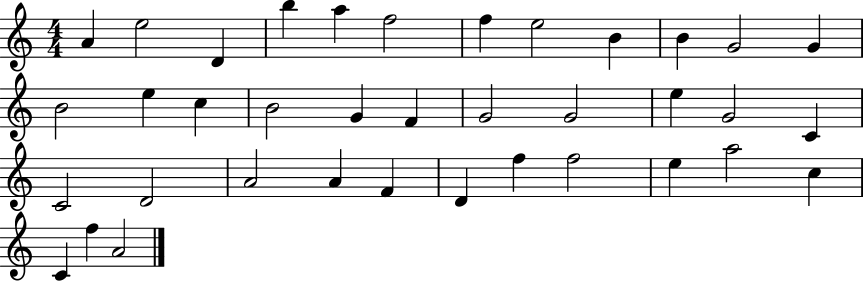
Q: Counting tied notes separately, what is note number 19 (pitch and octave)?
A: G4